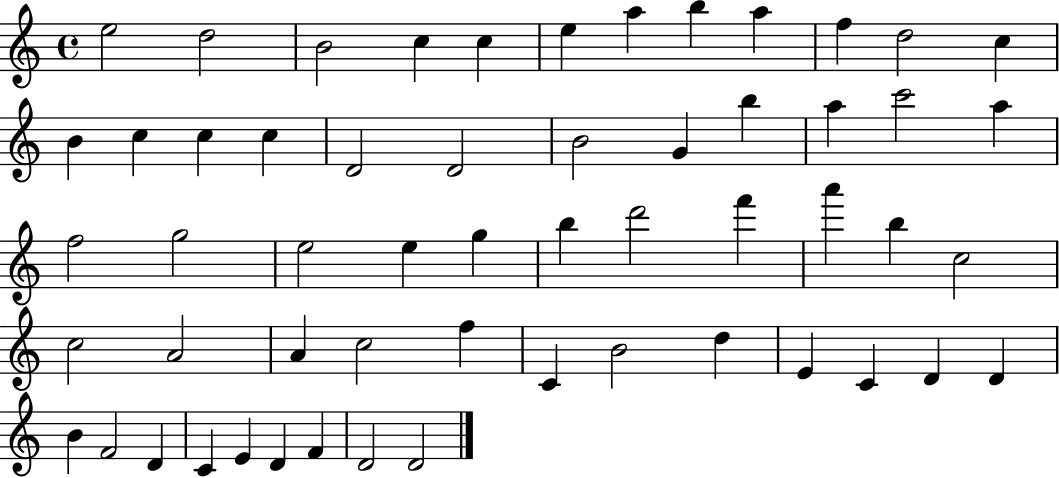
{
  \clef treble
  \time 4/4
  \defaultTimeSignature
  \key c \major
  e''2 d''2 | b'2 c''4 c''4 | e''4 a''4 b''4 a''4 | f''4 d''2 c''4 | \break b'4 c''4 c''4 c''4 | d'2 d'2 | b'2 g'4 b''4 | a''4 c'''2 a''4 | \break f''2 g''2 | e''2 e''4 g''4 | b''4 d'''2 f'''4 | a'''4 b''4 c''2 | \break c''2 a'2 | a'4 c''2 f''4 | c'4 b'2 d''4 | e'4 c'4 d'4 d'4 | \break b'4 f'2 d'4 | c'4 e'4 d'4 f'4 | d'2 d'2 | \bar "|."
}